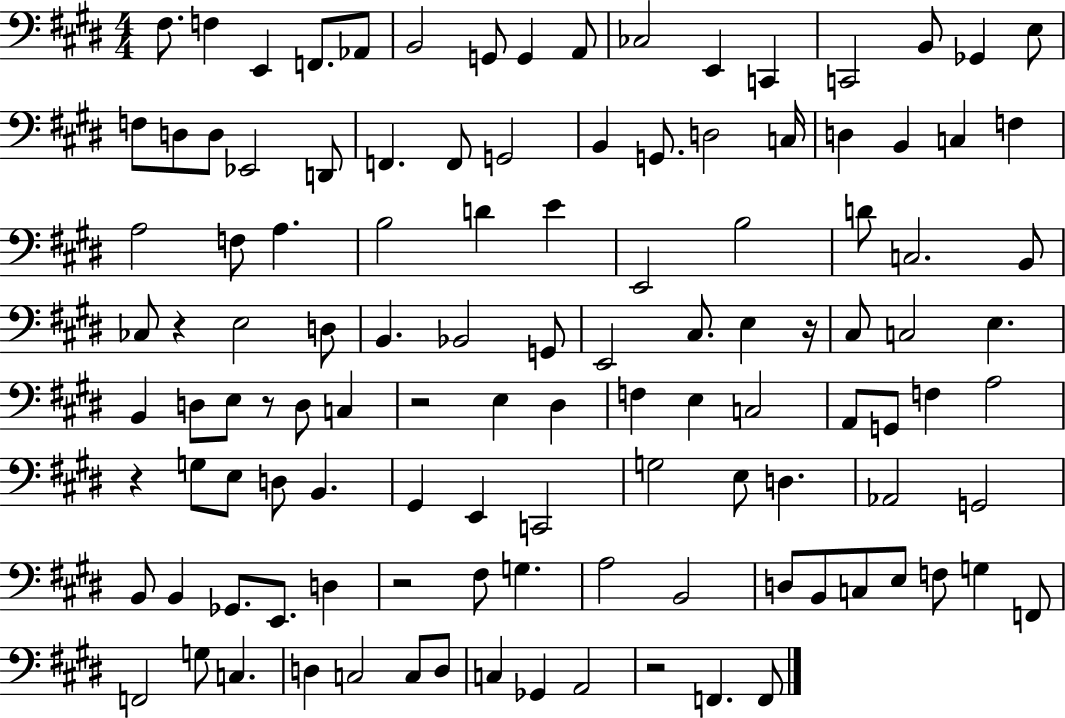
F#3/e. F3/q E2/q F2/e. Ab2/e B2/h G2/e G2/q A2/e Cb3/h E2/q C2/q C2/h B2/e Gb2/q E3/e F3/e D3/e D3/e Eb2/h D2/e F2/q. F2/e G2/h B2/q G2/e. D3/h C3/s D3/q B2/q C3/q F3/q A3/h F3/e A3/q. B3/h D4/q E4/q E2/h B3/h D4/e C3/h. B2/e Cb3/e R/q E3/h D3/e B2/q. Bb2/h G2/e E2/h C#3/e. E3/q R/s C#3/e C3/h E3/q. B2/q D3/e E3/e R/e D3/e C3/q R/h E3/q D#3/q F3/q E3/q C3/h A2/e G2/e F3/q A3/h R/q G3/e E3/e D3/e B2/q. G#2/q E2/q C2/h G3/h E3/e D3/q. Ab2/h G2/h B2/e B2/q Gb2/e. E2/e. D3/q R/h F#3/e G3/q. A3/h B2/h D3/e B2/e C3/e E3/e F3/e G3/q F2/e F2/h G3/e C3/q. D3/q C3/h C3/e D3/e C3/q Gb2/q A2/h R/h F2/q. F2/e